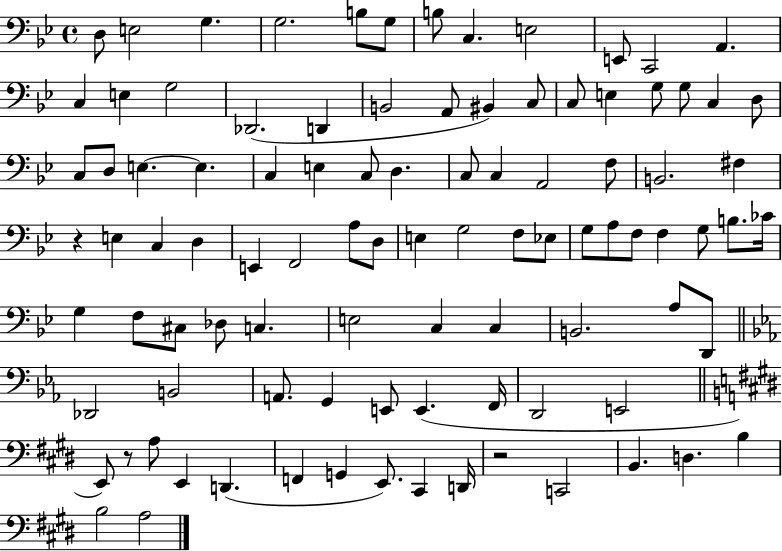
D3/e E3/h G3/q. G3/h. B3/e G3/e B3/e C3/q. E3/h E2/e C2/h A2/q. C3/q E3/q G3/h Db2/h. D2/q B2/h A2/e B#2/q C3/e C3/e E3/q G3/e G3/e C3/q D3/e C3/e D3/e E3/q. E3/q. C3/q E3/q C3/e D3/q. C3/e C3/q A2/h F3/e B2/h. F#3/q R/q E3/q C3/q D3/q E2/q F2/h A3/e D3/e E3/q G3/h F3/e Eb3/e G3/e A3/e F3/e F3/q G3/e B3/e. Cb4/s G3/q F3/e C#3/e Db3/e C3/q. E3/h C3/q C3/q B2/h. A3/e D2/e Db2/h B2/h A2/e. G2/q E2/e E2/q. F2/s D2/h E2/h E2/e R/e A3/e E2/q D2/q. F2/q G2/q E2/e. C#2/q D2/s R/h C2/h B2/q. D3/q. B3/q B3/h A3/h